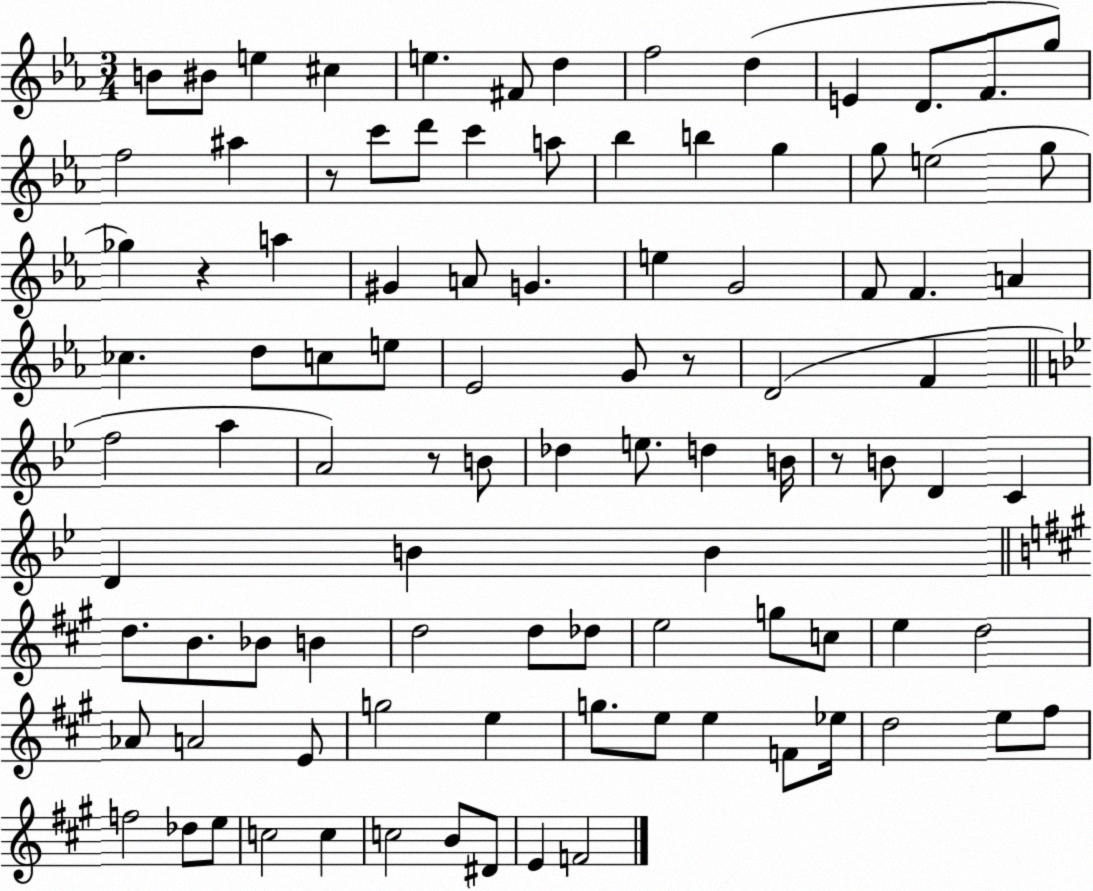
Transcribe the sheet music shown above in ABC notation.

X:1
T:
M:3/4
L:1/8
K:Eb
=B ^B =e2 ^c2 | =e3 ^F d2 | f4 (d2 | =E2 D3/2 F3/2 g) |
f4 ^a2 | z c' d' c'2 =a | b2 =b2 g2 | g (=e4 g |
_g2) z2 =a2 | ^G2 =A =G3 | =e2 G4 | F F3 =A2 |
_c3 d =c =e | E4 G z | (D4 F2 ||
K:Bb
f4 a2 | A4) z =B | _d2 =e3/2 =d2 =B/2 | z =B D2 C2 |
D2 =B2 =B2 ||
K:A
d3/2 B3/2 _B =B2 | d4 d _d | e4 =g =c | e2 d4 |
_A =A4 E | =g4 e2 | =g3/2 e e2 =F _e/2 | d4 e f |
=f4 _d e | =c4 =c2 | =c4 B ^D | E2 =F4 |]